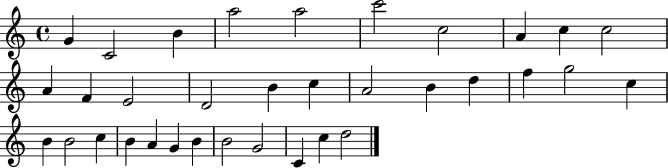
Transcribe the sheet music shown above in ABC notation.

X:1
T:
M:C
L:1/8
K:C
G2 C4 B2 | a4 a4 | c'4 c4 | A2 c2 c4 |
A2 F2 E4 | D4 B2 c2 | A4 B2 d2 | f2 g4 c2 |
B2 B4 c2 | B2 A2 G2 B2 | B4 G4 | C2 c2 d4 |]